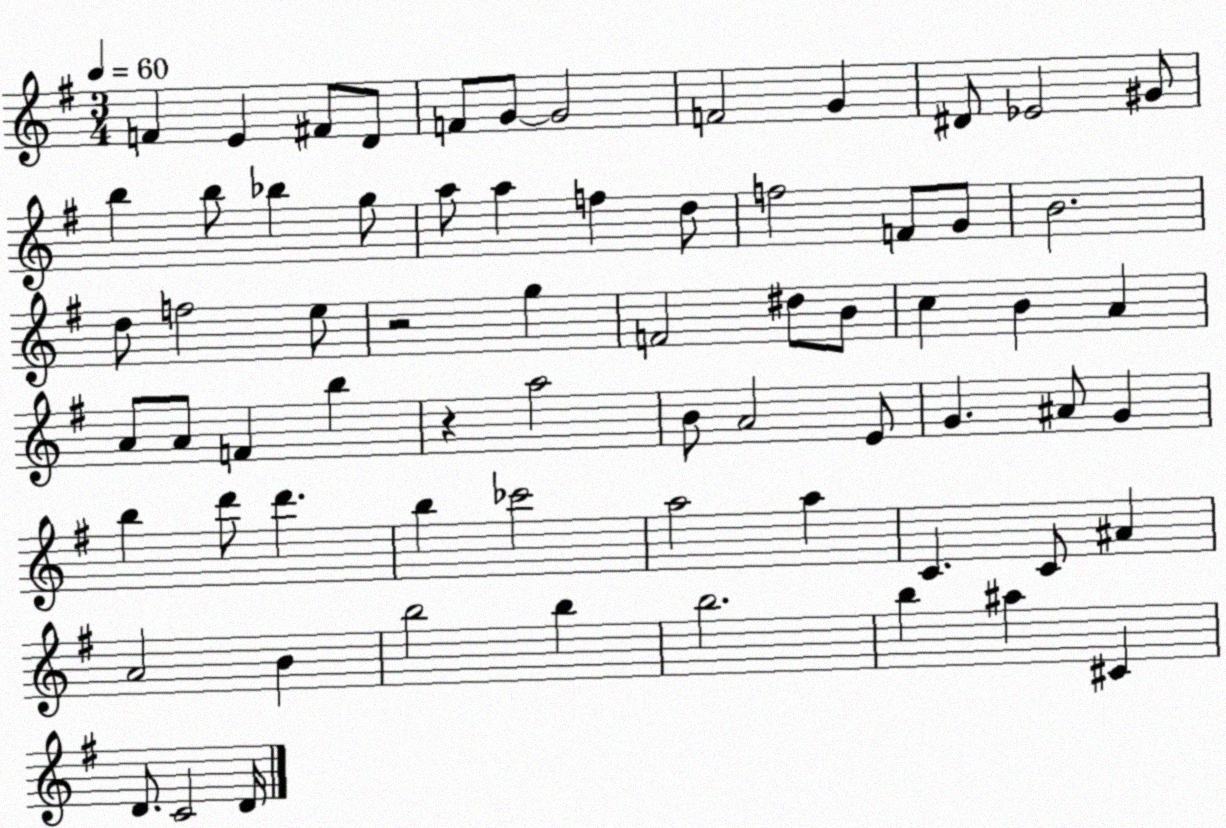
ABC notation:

X:1
T:
M:3/4
L:1/8
Q:1/4=60
K:G
=F2 E2 ^F D | =F G- G4 | =F4 G2 | ^D _E4 ^G |
b2 b _b2 g | a a2 =f2 d | =f4 =F G | B6 |
d =f4 e | z4 g2 | =F4 ^d B | c2 B2 A2 |
A A =F2 b2 | z2 a4 | B A4 E | G3 ^A G2 |
b2 d' d'3 | b2 _c'4 | a4 a2 | C3 C ^A2 |
A4 B2 | b4 b2 | b6 | b2 ^a2 ^C2 |
D3/2 C4 D/2 |]